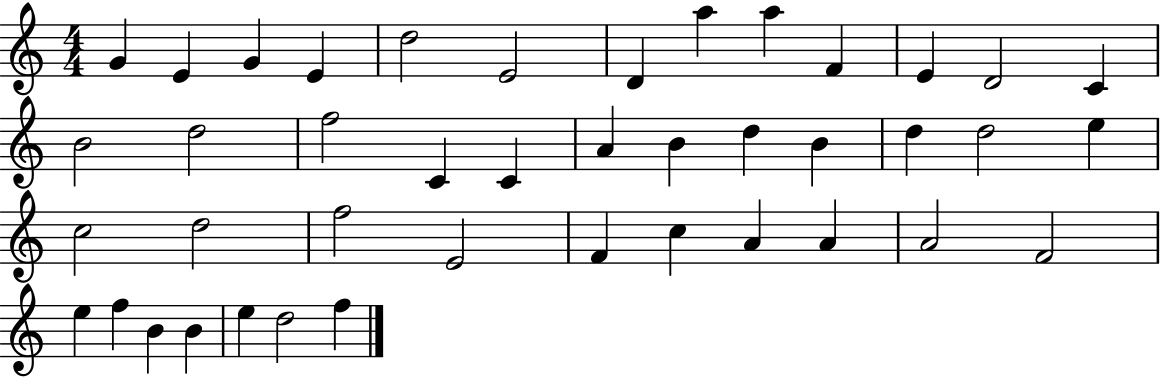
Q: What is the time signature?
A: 4/4